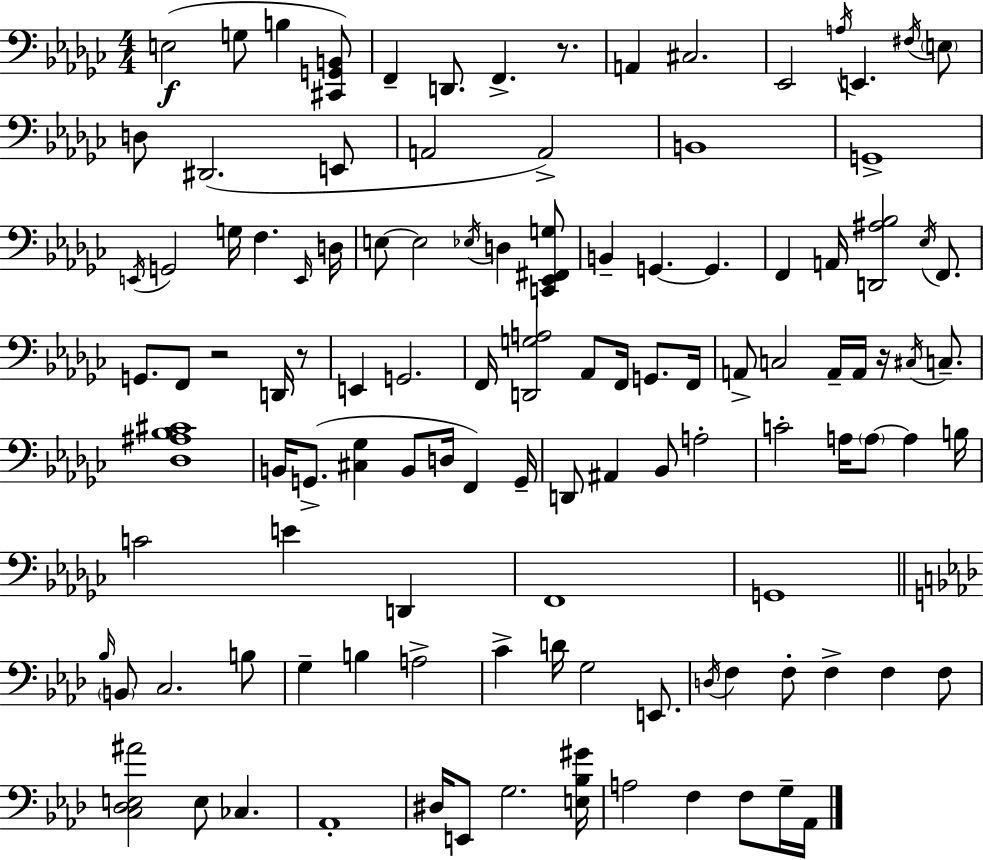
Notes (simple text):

E3/h G3/e B3/q [C#2,G2,B2]/e F2/q D2/e. F2/q. R/e. A2/q C#3/h. Eb2/h {A3/s} E2/q. {F#3/s} E3/e D3/e D#2/h. E2/e A2/h A2/h B2/w G2/w {E2/s} G2/h G3/s F3/q. {E2/s} D3/s E3/e E3/h {Eb3/s} D3/q [C2,Eb2,F#2,G3]/e B2/q G2/q. G2/q. F2/q A2/s [D2,A#3,Bb3]/h {Eb3/s} F2/e. G2/e. F2/e R/h D2/s R/e E2/q G2/h. F2/s [D2,G3,A3]/h Ab2/e F2/s G2/e. F2/s A2/e C3/h A2/s A2/s R/s {C#3/s} C3/e. [Db3,A#3,Bb3,C#4]/w B2/s G2/e. [C#3,Gb3]/q B2/e D3/s F2/q G2/s D2/e A#2/q Bb2/e A3/h C4/h A3/s A3/e A3/q B3/s C4/h E4/q D2/q F2/w G2/w {Bb3/s} B2/e C3/h. B3/e G3/q B3/q A3/h C4/q D4/s G3/h E2/e. {D3/s} F3/q F3/e F3/q F3/q F3/e [C3,Db3,E3,A#4]/h E3/e Cb3/q. Ab2/w D#3/s E2/e G3/h. [E3,Bb3,G#4]/s A3/h F3/q F3/e G3/s Ab2/s